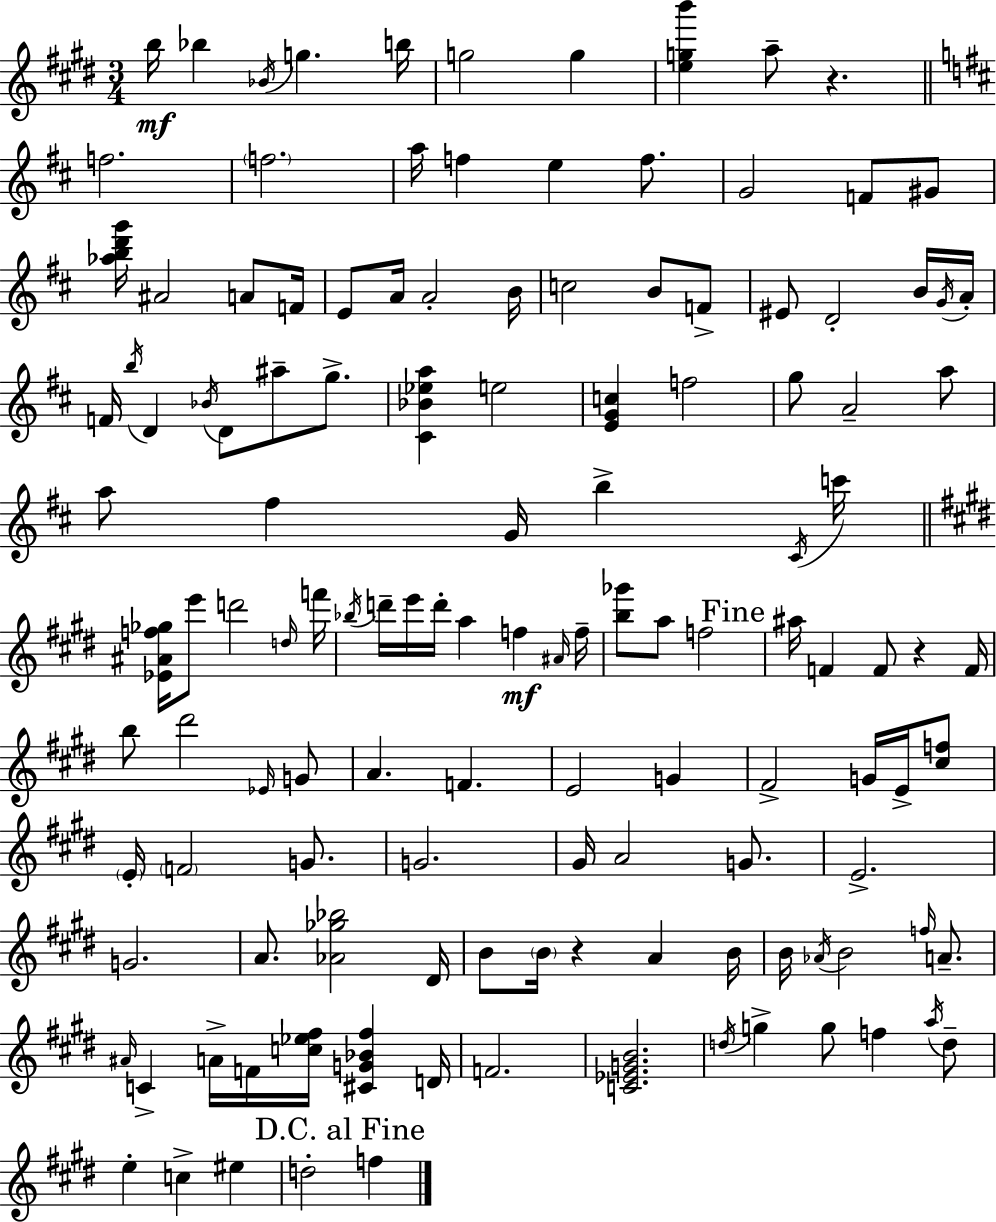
B5/s Bb5/q {Bb4/s} G5/q. B5/s G5/h G5/q [E5,G5,B6]/q A5/e R/q. F5/h. F5/h. A5/s F5/q E5/q F5/e. G4/h F4/e G#4/e [Ab5,B5,D6,G6]/s A#4/h A4/e F4/s E4/e A4/s A4/h B4/s C5/h B4/e F4/e E#4/e D4/h B4/s {G4/s} A4/s F4/s {B5/s} D4/q {Bb4/s} D4/e A#5/e G5/e. [C#4,Bb4,Eb5,A5]/q E5/h [E4,G4,C5]/q F5/h G5/e A4/h A5/e A5/e F#5/q G4/s B5/q {C#4/s} C6/s [Eb4,A#4,F5,Gb5]/s E6/e D6/h {D5/s} F6/s {Bb5/s} D6/s E6/s D6/s A5/q F5/q {A#4/s} F5/s [B5,Gb6]/e A5/e F5/h A#5/s F4/q F4/e R/q F4/s B5/e D#6/h {Eb4/s} G4/e A4/q. F4/q. E4/h G4/q F#4/h G4/s E4/s [C#5,F5]/e E4/s F4/h G4/e. G4/h. G#4/s A4/h G4/e. E4/h. G4/h. A4/e. [Ab4,Gb5,Bb5]/h D#4/s B4/e B4/s R/q A4/q B4/s B4/s {Ab4/s} B4/h {F5/s} A4/e. {A#4/s} C4/q A4/s F4/s [C5,Eb5,F#5]/s [C#4,G4,Bb4,F#5]/q D4/s F4/h. [C4,Eb4,G4,B4]/h. {D5/s} G5/q G5/e F5/q {A5/s} D5/e E5/q C5/q E#5/q D5/h F5/q